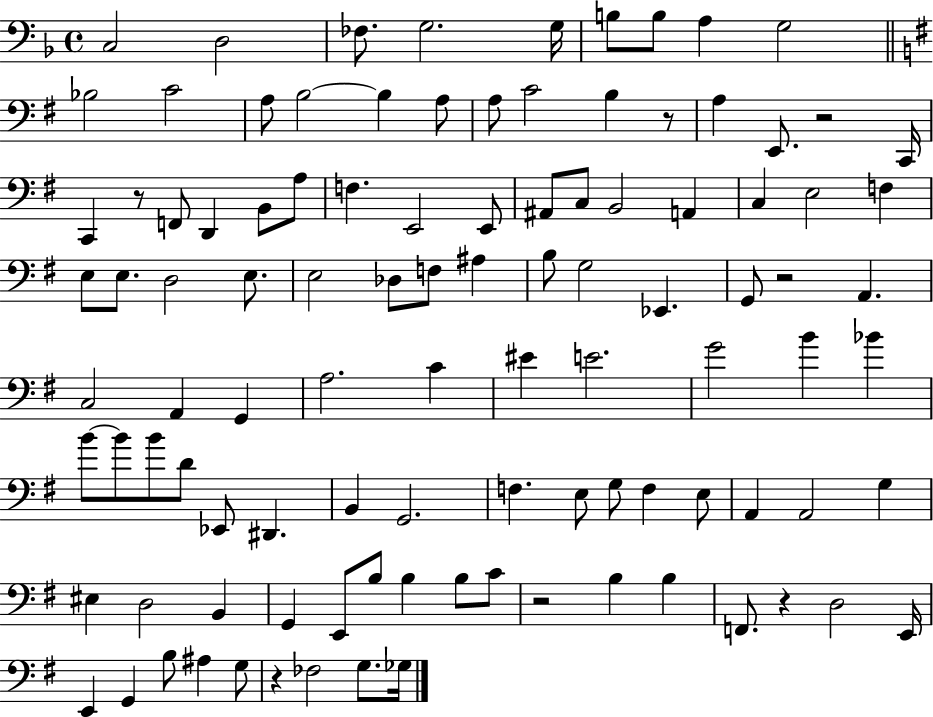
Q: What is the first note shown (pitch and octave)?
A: C3